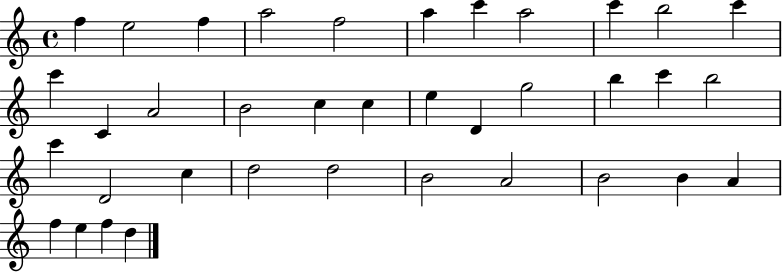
F5/q E5/h F5/q A5/h F5/h A5/q C6/q A5/h C6/q B5/h C6/q C6/q C4/q A4/h B4/h C5/q C5/q E5/q D4/q G5/h B5/q C6/q B5/h C6/q D4/h C5/q D5/h D5/h B4/h A4/h B4/h B4/q A4/q F5/q E5/q F5/q D5/q